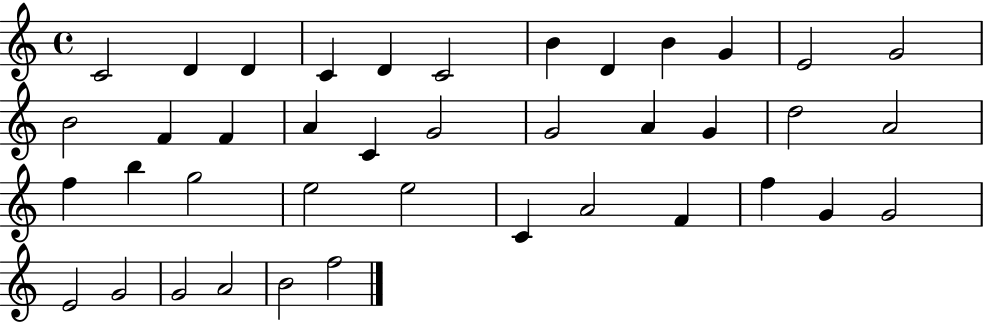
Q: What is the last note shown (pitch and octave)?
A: F5